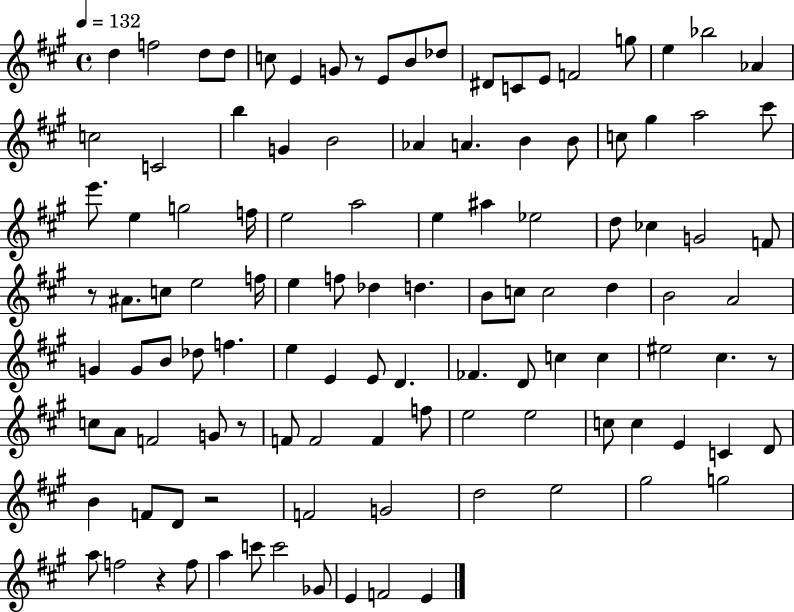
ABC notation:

X:1
T:
M:C
L:1/8
Q:1/4=132
K:A
d2 =f4 d d | =c E2 =G z E B _d | ^D =C E =F4 =g | e2 _b4 _A2 |
=c4 =C4 | b2 =G2 B4 | _A2 =A3 B2 B | =c g2 a4 ^c' |
e'3/2 e2 =g4 =f/2 | e4 a4 | e2 ^a2 _e4 | d _c2 =G4 =F |
z ^A3/2 =c e4 =f/2 | e2 =f _d2 =d3 | B =c =c4 d2 | B4 A4 |
=G2 =G B _d =f3 | e2 E2 E D3 | _F3 D =c2 =c2 | ^e4 c3 z |
=c A =F4 =G z | =F =F4 =F2 =f | e4 e4 | =c =c2 E2 =C2 D |
B2 =F D z4 | =F4 =G4 | d4 e4 | g4 =g4 |
a =f4 z2 =f | a2 =c' =c'4 _G | E2 =F4 E2 |]